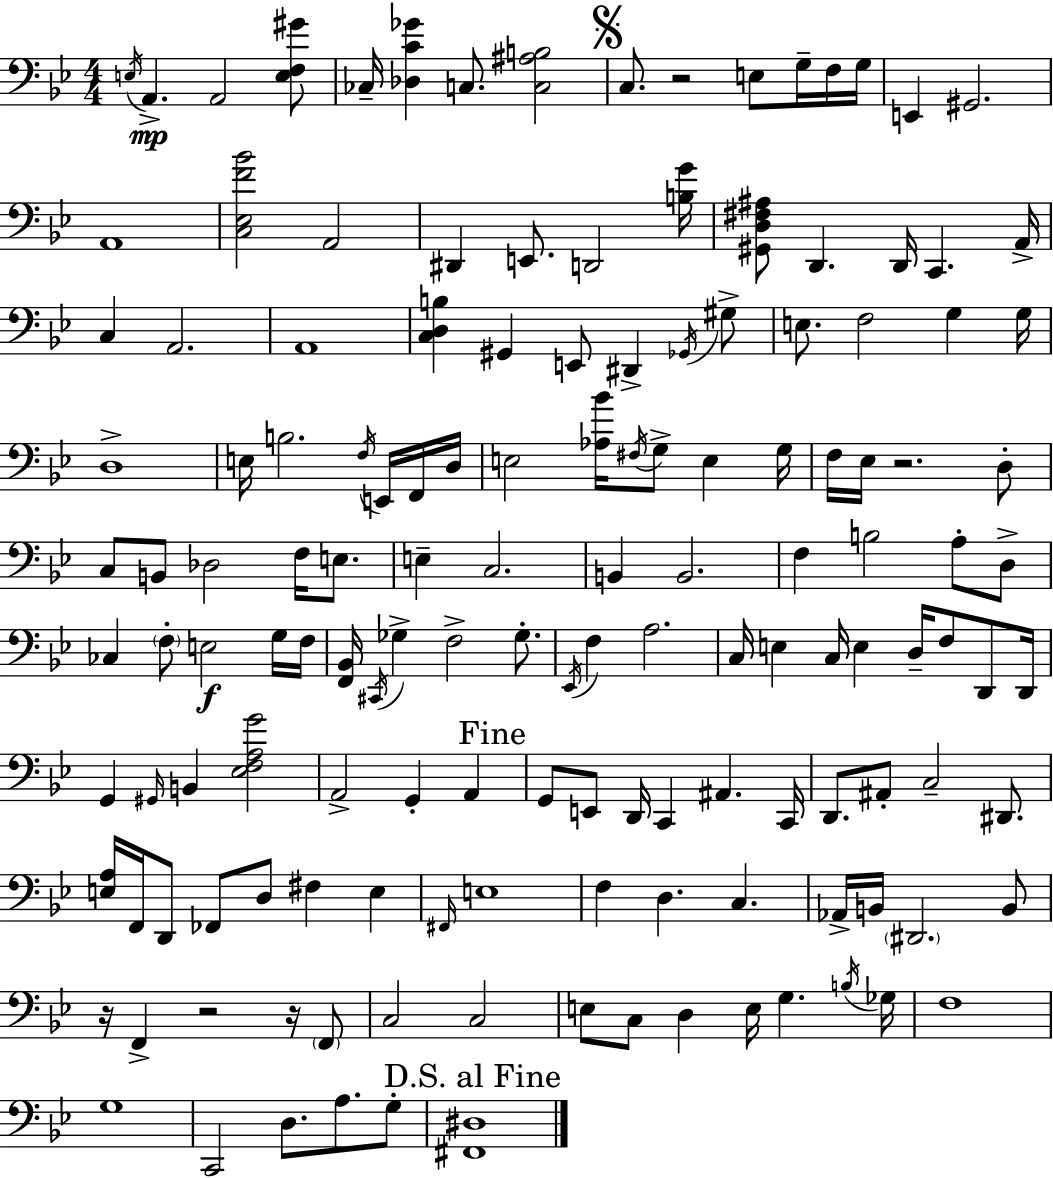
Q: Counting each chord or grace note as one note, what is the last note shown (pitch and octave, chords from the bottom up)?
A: [F#2,D#3]